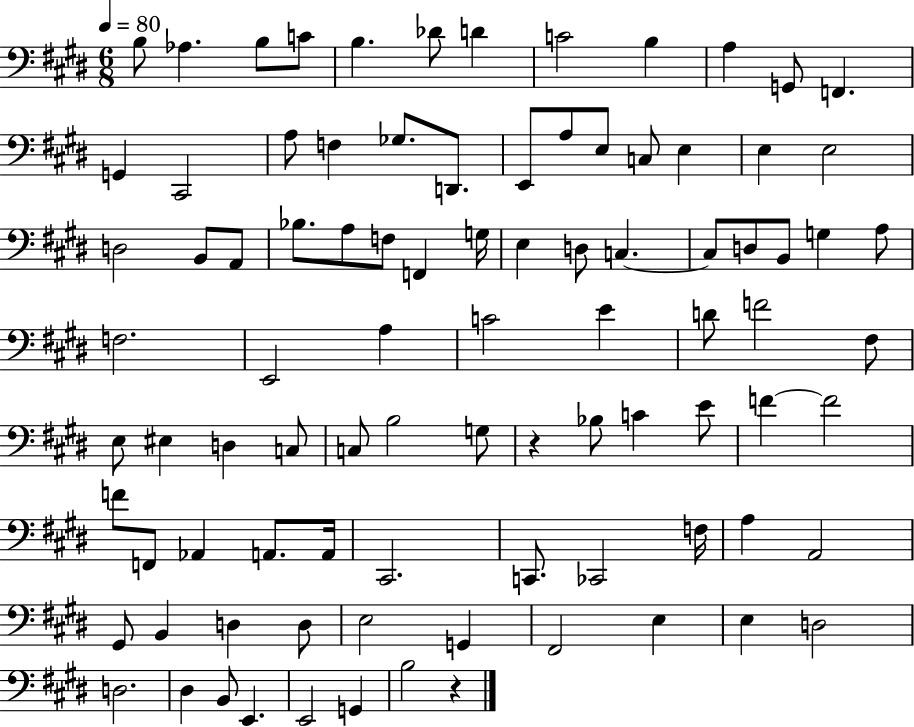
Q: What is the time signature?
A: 6/8